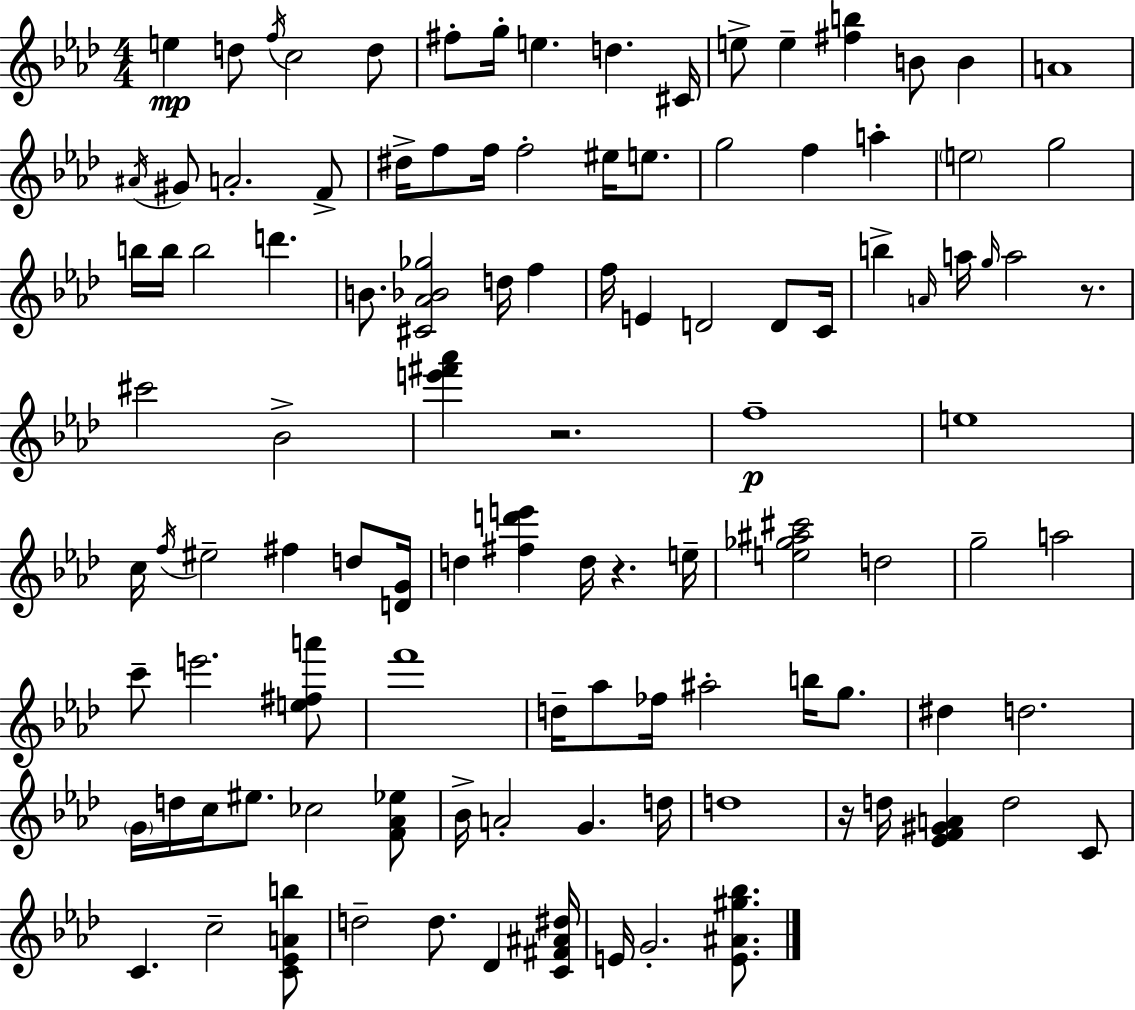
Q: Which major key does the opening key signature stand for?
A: Ab major